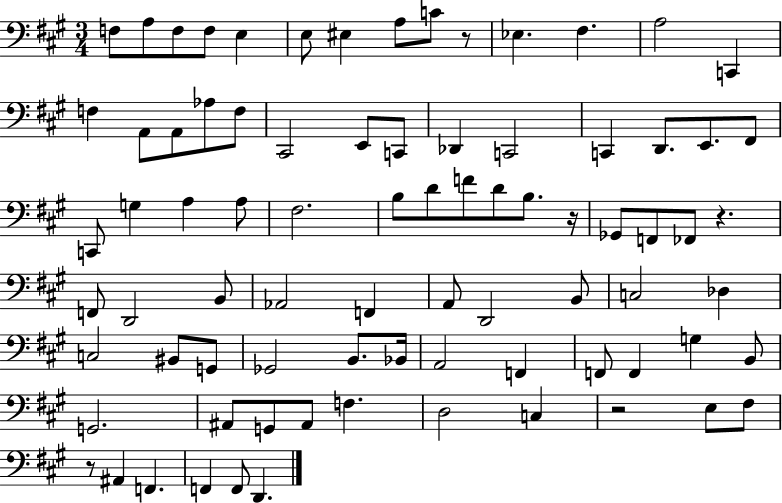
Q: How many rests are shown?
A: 5